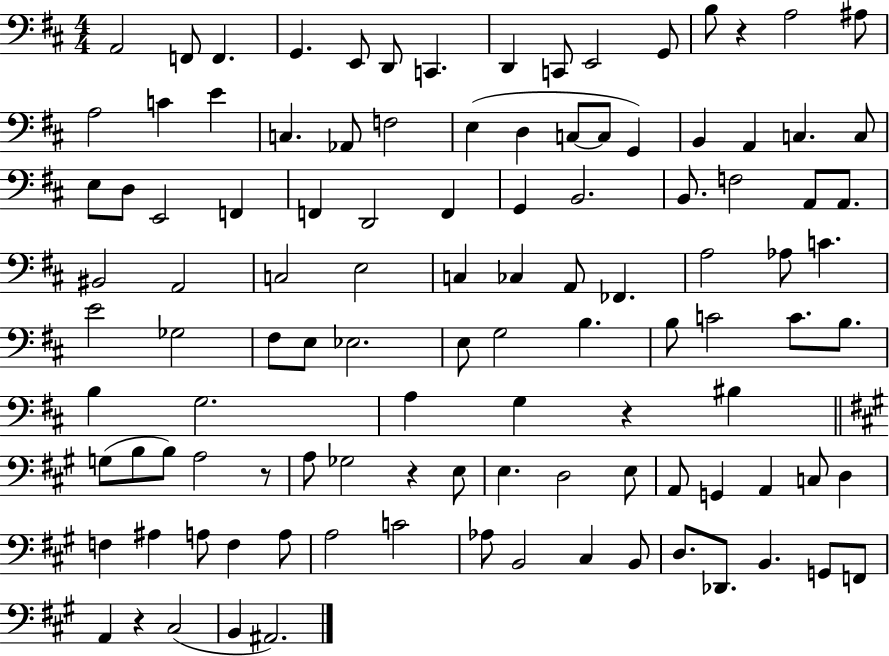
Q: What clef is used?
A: bass